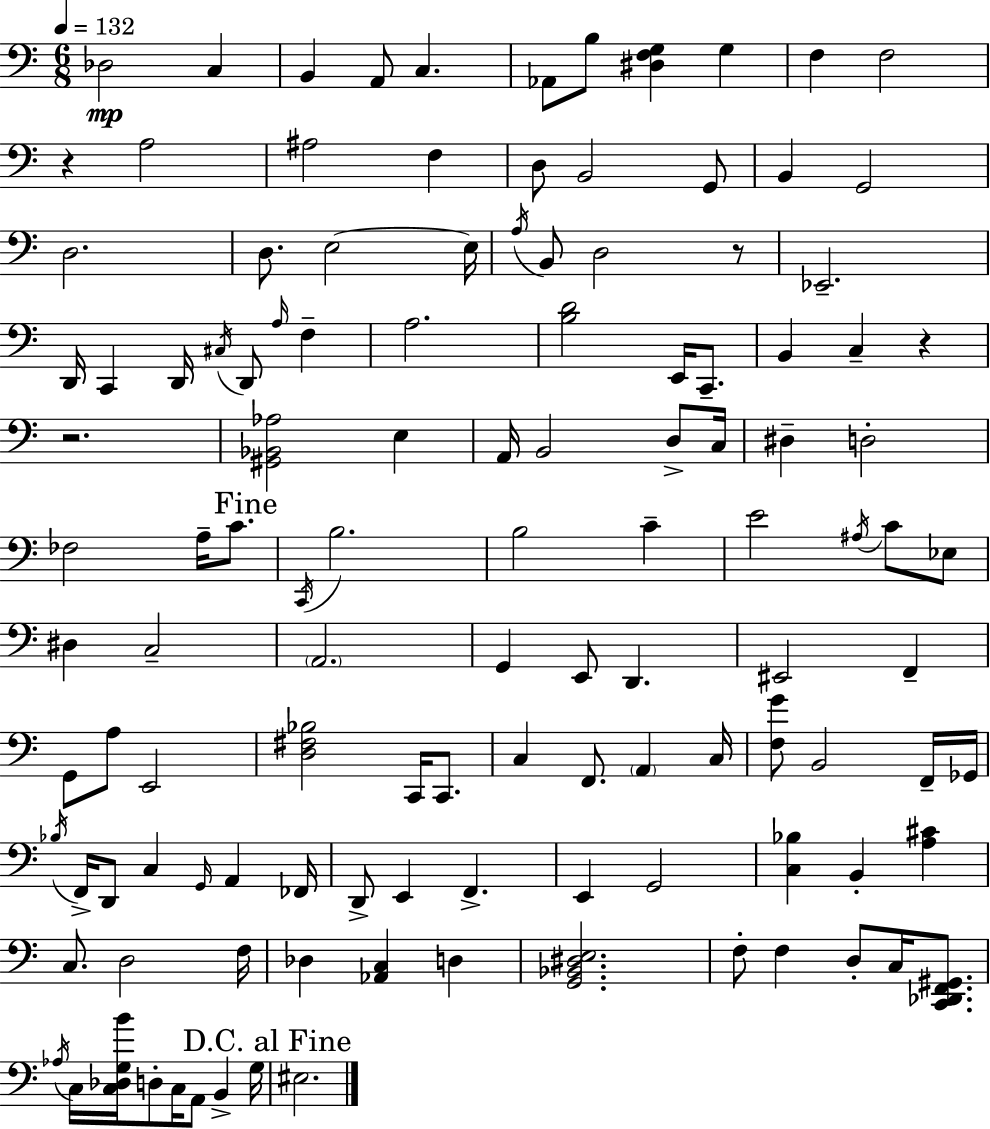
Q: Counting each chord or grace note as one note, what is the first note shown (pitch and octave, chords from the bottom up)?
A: Db3